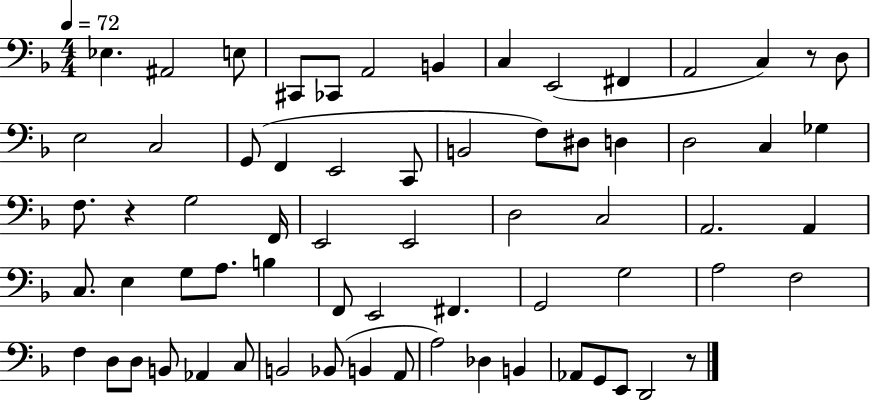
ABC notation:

X:1
T:
M:4/4
L:1/8
Q:1/4=72
K:F clef=bass
_E,3 ^A,,4 =E, | ^C,, _C,, A,,4 =B,,2 | C,2 (E,,4 ^F,,2 | A,,4 C,2) z D, |
E,4 C,4 | (G,, F,,2 E,,4 C,, | =B,,4 F,) ^D, =D,2 | D,4 C,2 _G,2 |
F,3/2 z2 G,4 F,,/2 | E,,4 E,,4 | D,4 C,4 | A,,6 A,,2 |
C,3/2 E,2 G, A,3/2 =B,2 | F,, E,,4 ^F,,3 | G,,4 G,4 | A,4 F,4 |
F,2 D, D, =B,, _A,,2 C, | =B,,4 (_B,, =B,,2 A,, | A,4) _D,2 =B,,2 | _A,, G,, E,, D,,4 z |]